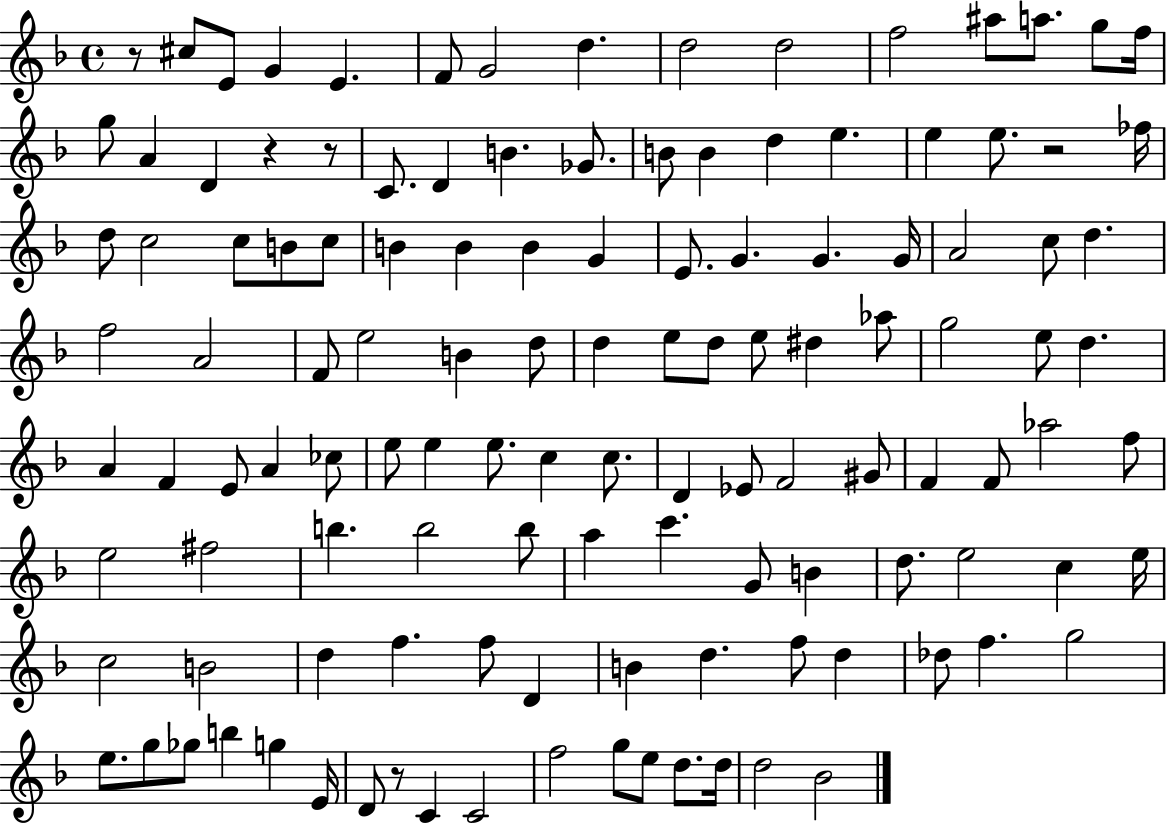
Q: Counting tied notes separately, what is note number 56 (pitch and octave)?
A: Ab5